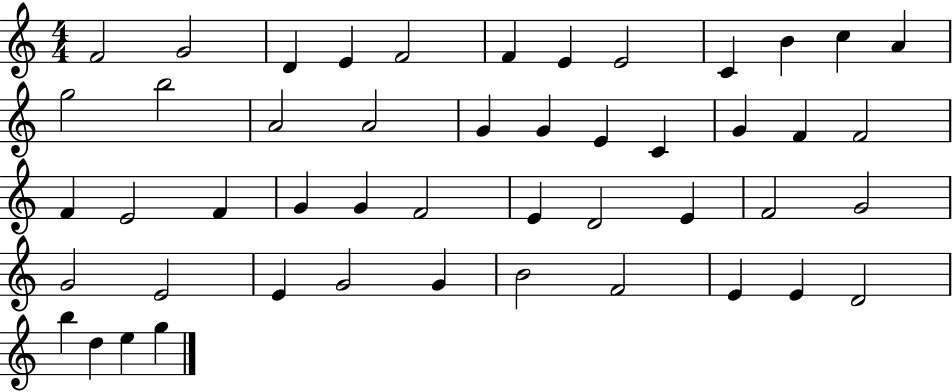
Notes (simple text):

F4/h G4/h D4/q E4/q F4/h F4/q E4/q E4/h C4/q B4/q C5/q A4/q G5/h B5/h A4/h A4/h G4/q G4/q E4/q C4/q G4/q F4/q F4/h F4/q E4/h F4/q G4/q G4/q F4/h E4/q D4/h E4/q F4/h G4/h G4/h E4/h E4/q G4/h G4/q B4/h F4/h E4/q E4/q D4/h B5/q D5/q E5/q G5/q